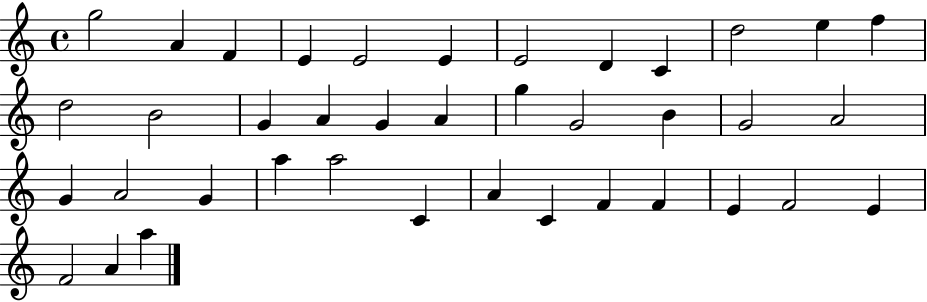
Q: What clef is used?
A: treble